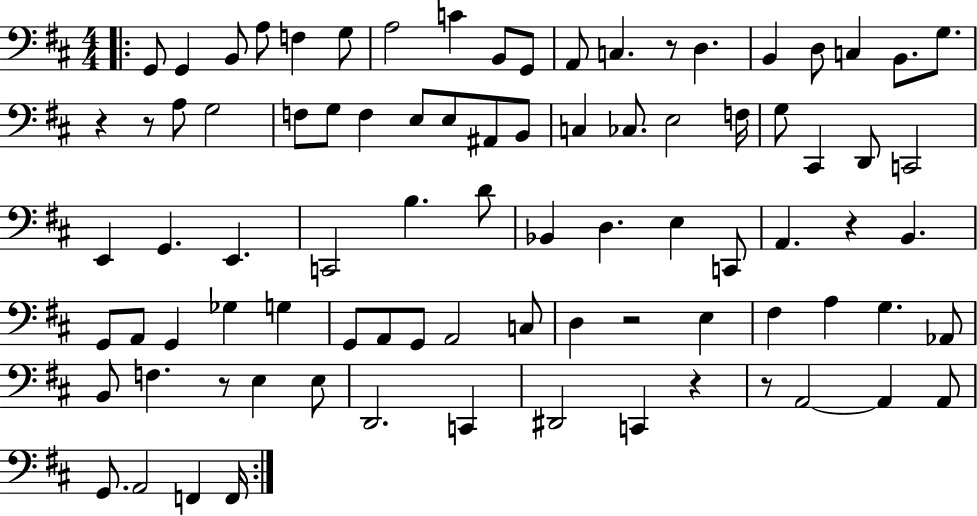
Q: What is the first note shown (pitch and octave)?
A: G2